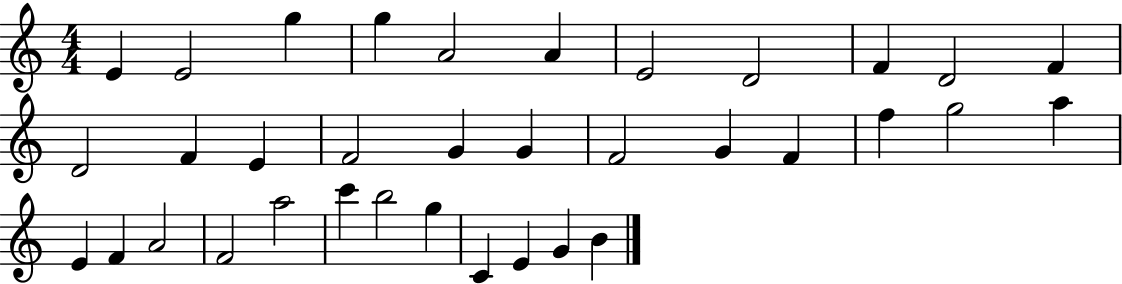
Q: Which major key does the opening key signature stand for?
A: C major